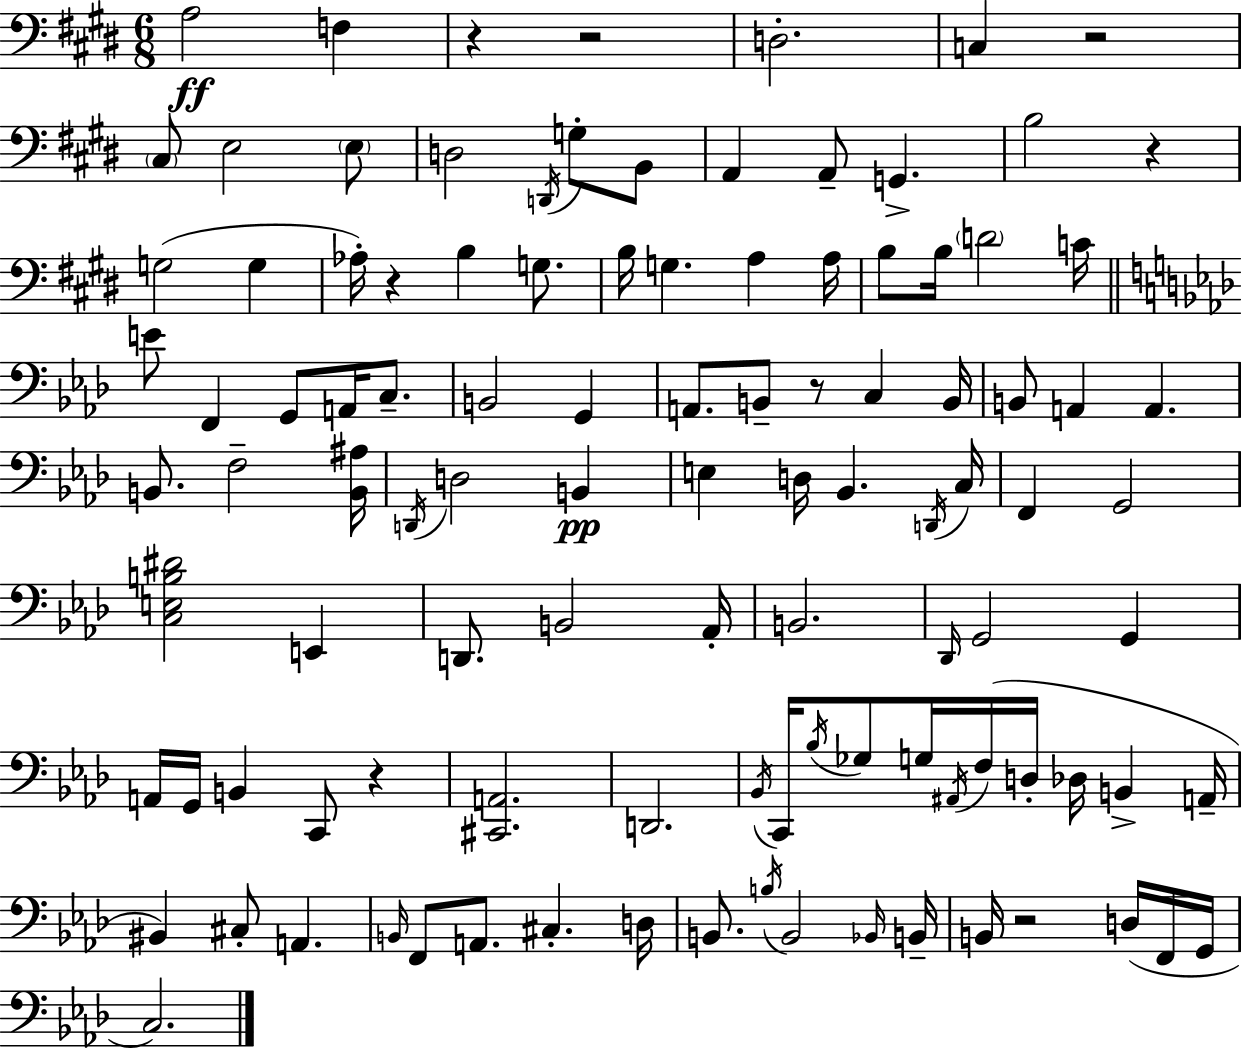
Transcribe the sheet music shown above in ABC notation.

X:1
T:
M:6/8
L:1/8
K:E clef=bass
!ff!A,4 =F,2 | z2 z4 | .=D,6 | =C,2 z4 |
C, E,4 E, | =D,4 {/=D,,/2} .=G, B,, | A,,2 !tenuto!A,, !accent!=G,,3 | B,4 z2 |
(=G,4 =G,2 | ._A,/2) z2 B,2 =G,3/2 | B,/2 =G,3 A,2 A,/2 | B, B,/2 =D4 =C/2 ||
K:Fm clef=bass
=E F,,2 G,, =A,,/2 !tenuto!C,3/2 | =B,,4 G,,2 | =A,,3/2 !tenuto!=B,, z C,2 =B,,/2 | =B,, =A,,2 =A,,3 |
=B,,3/2 !tenuto!F,4 [=B,,^A,]/2 | {/=D,,/2} =D,4 !pp!=B,,2 | =E,2 =D,/2 B,,3 {/=D,,/2} C,/2 | F,,2 G,,4 |
[C,=E,=B,^D]4 =E,,2 | =D,,3/2 =B,,4 .A,,/2 | =B,,6 | {D,,/2} G,,4 G,,2 |
=A,,/2 G,,/2 =B,,2 C,, z2 | [^C,,=A,,]6 | =D,,6 | {/B,,/2} C,,/2 {/B,/2} _G, =G,/2 {/^A,,/2} (F,/2 .=D,/2 _D,/2 !accent!=B,,2 !tenuto!=A,,/2 |
^B,,2) .^C, =A,,3 | {=B,,/2} F,, =A,,3/2 .^C,3 =D,/2 | =B,,3/2 {/=B,/2} =B,,4 {_B,,/2} !tenuto!=B,,/2 | =B,,/2 z4 (=D,/2 F,,/2 G,,/2 |
C,6) |]